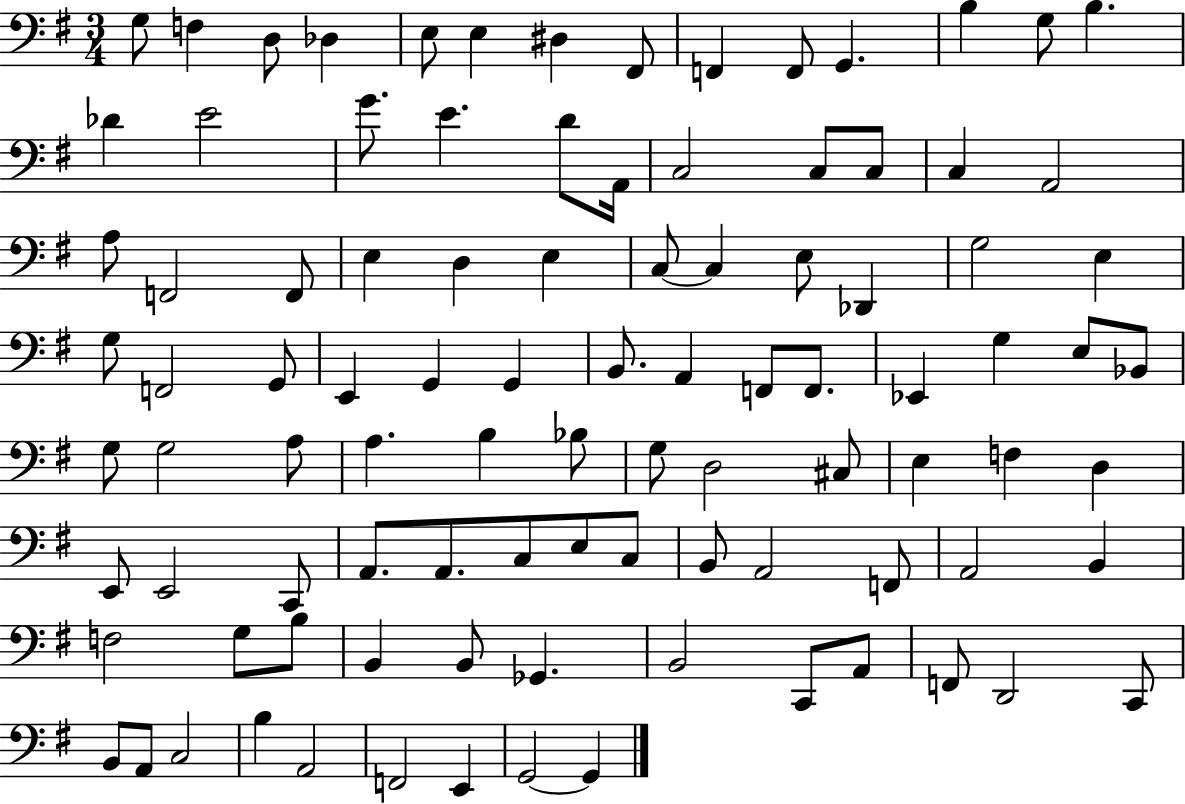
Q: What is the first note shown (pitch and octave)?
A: G3